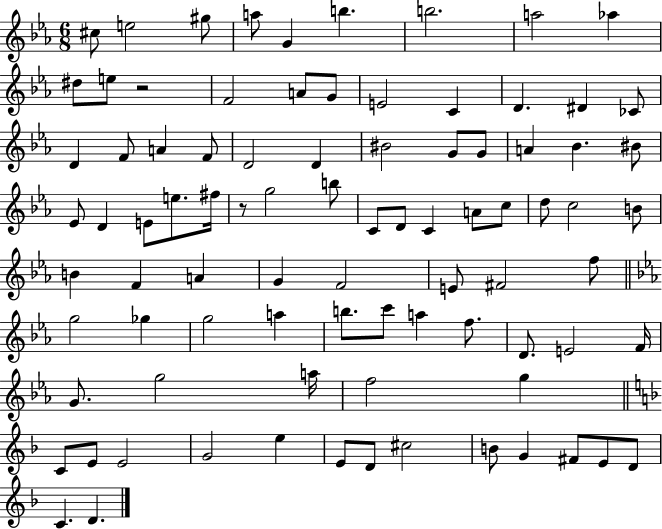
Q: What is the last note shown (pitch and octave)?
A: D4